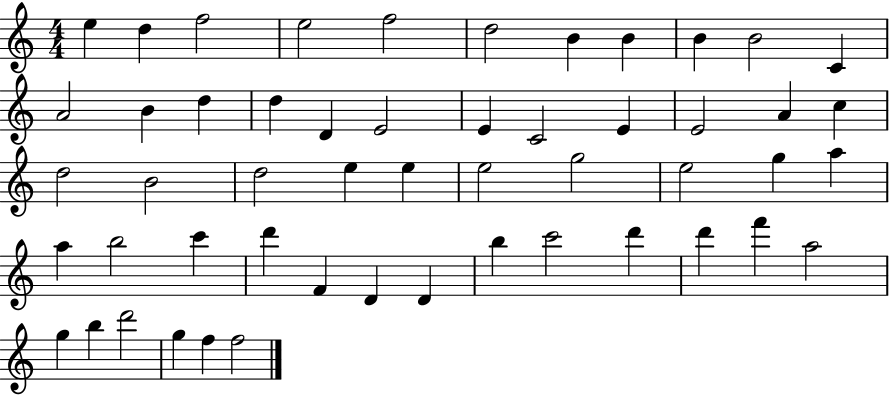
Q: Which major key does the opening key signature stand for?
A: C major